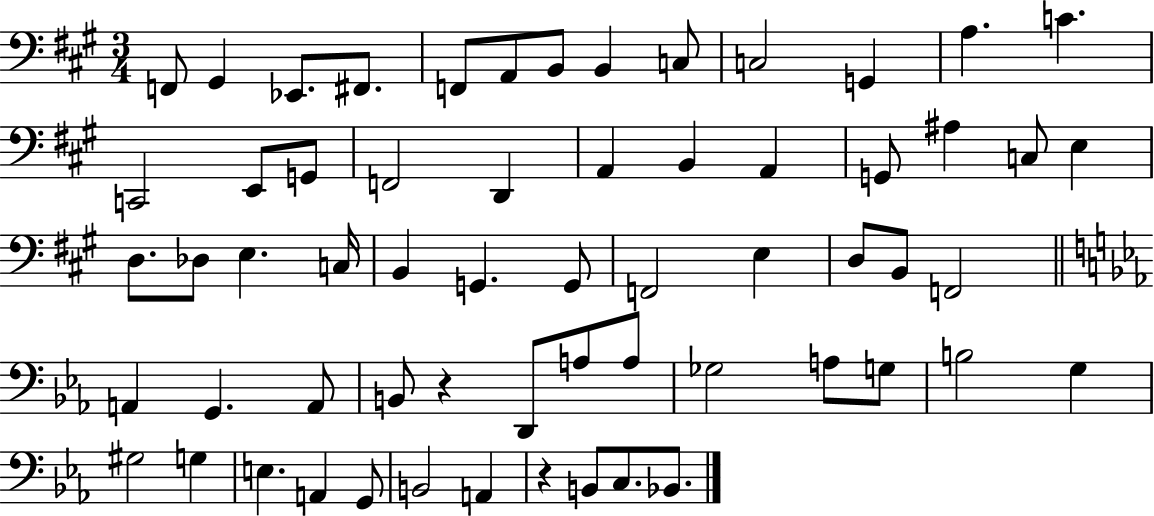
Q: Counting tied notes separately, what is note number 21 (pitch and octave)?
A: A2